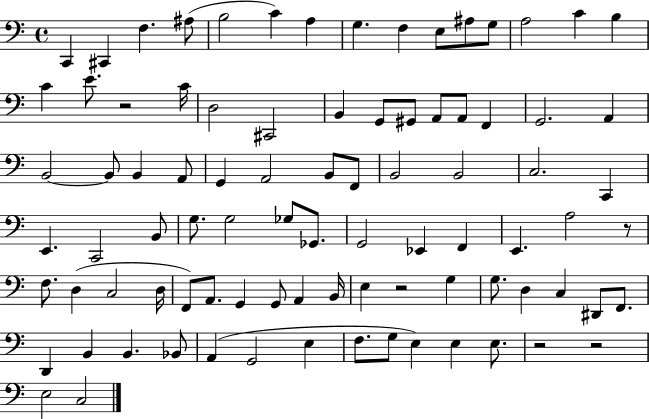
C2/q C#2/q F3/q. A#3/e B3/h C4/q A3/q G3/q. F3/q E3/e A#3/e G3/e A3/h C4/q B3/q C4/q E4/e. R/h C4/s D3/h C#2/h B2/q G2/e G#2/e A2/e A2/e F2/q G2/h. A2/q B2/h B2/e B2/q A2/e G2/q A2/h B2/e F2/e B2/h B2/h C3/h. C2/q E2/q. C2/h B2/e G3/e. G3/h Gb3/e Gb2/e. G2/h Eb2/q F2/q E2/q. A3/h R/e F3/e. D3/q C3/h D3/s F2/e A2/e. G2/q G2/e A2/q B2/s E3/q R/h G3/q G3/e. D3/q C3/q D#2/e F2/e. D2/q B2/q B2/q. Bb2/e A2/q G2/h E3/q F3/e. G3/e E3/q E3/q E3/e. R/h R/h E3/h C3/h